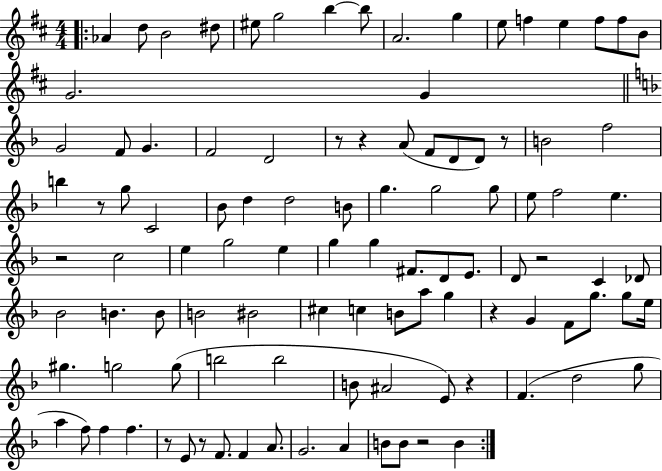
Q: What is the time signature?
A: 4/4